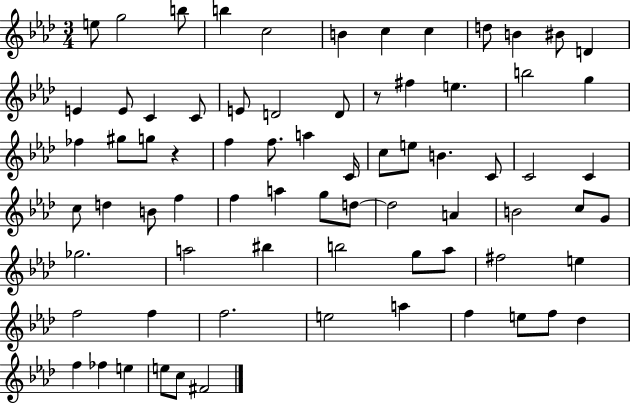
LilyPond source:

{
  \clef treble
  \numericTimeSignature
  \time 3/4
  \key aes \major
  e''8 g''2 b''8 | b''4 c''2 | b'4 c''4 c''4 | d''8 b'4 bis'8 d'4 | \break e'4 e'8 c'4 c'8 | e'8 d'2 d'8 | r8 fis''4 e''4. | b''2 g''4 | \break fes''4 gis''8 g''8 r4 | f''4 f''8. a''4 c'16 | c''8 e''8 b'4. c'8 | c'2 c'4 | \break c''8 d''4 b'8 f''4 | f''4 a''4 g''8 d''8~ | d''2 a'4 | b'2 c''8 g'8 | \break ges''2. | a''2 bis''4 | b''2 g''8 aes''8 | fis''2 e''4 | \break f''2 f''4 | f''2. | e''2 a''4 | f''4 e''8 f''8 des''4 | \break f''4 fes''4 e''4 | e''8 c''8 fis'2 | \bar "|."
}